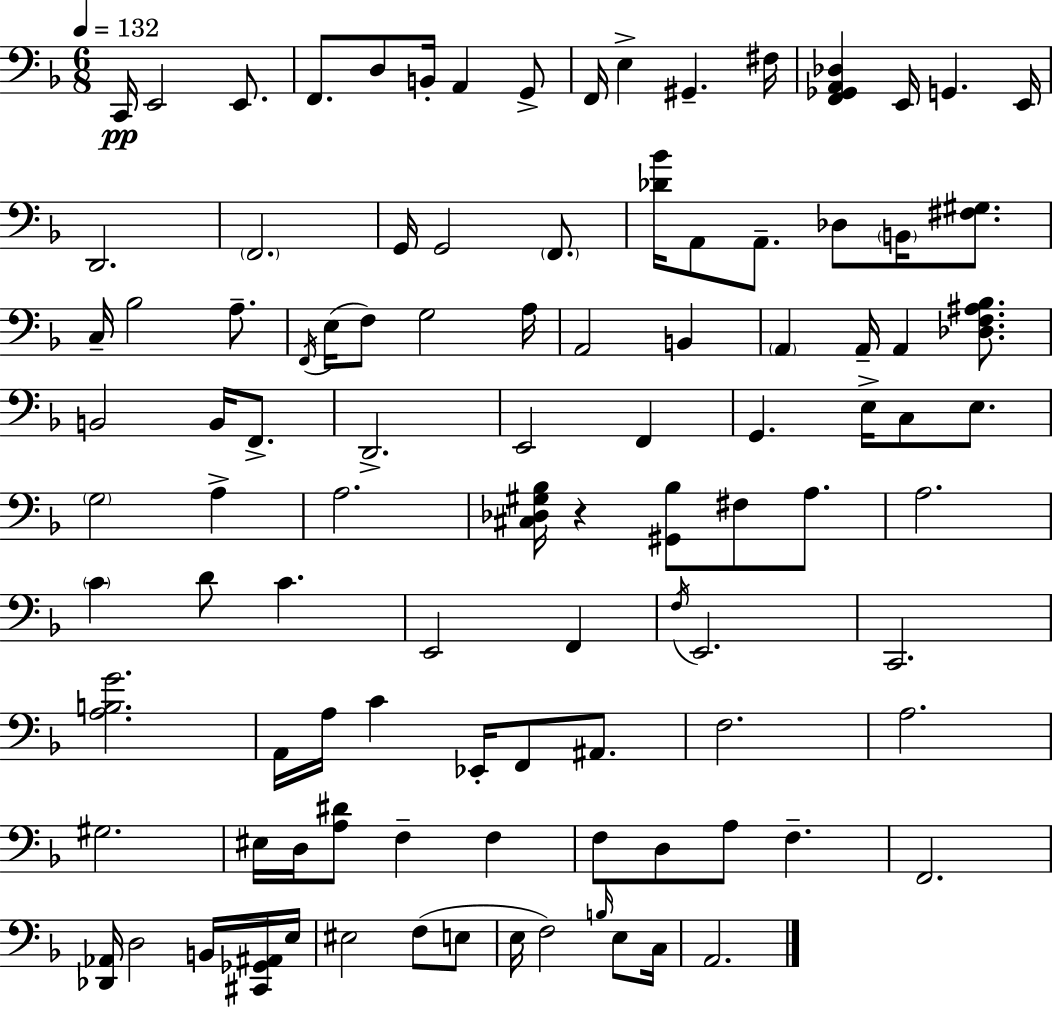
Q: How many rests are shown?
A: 1